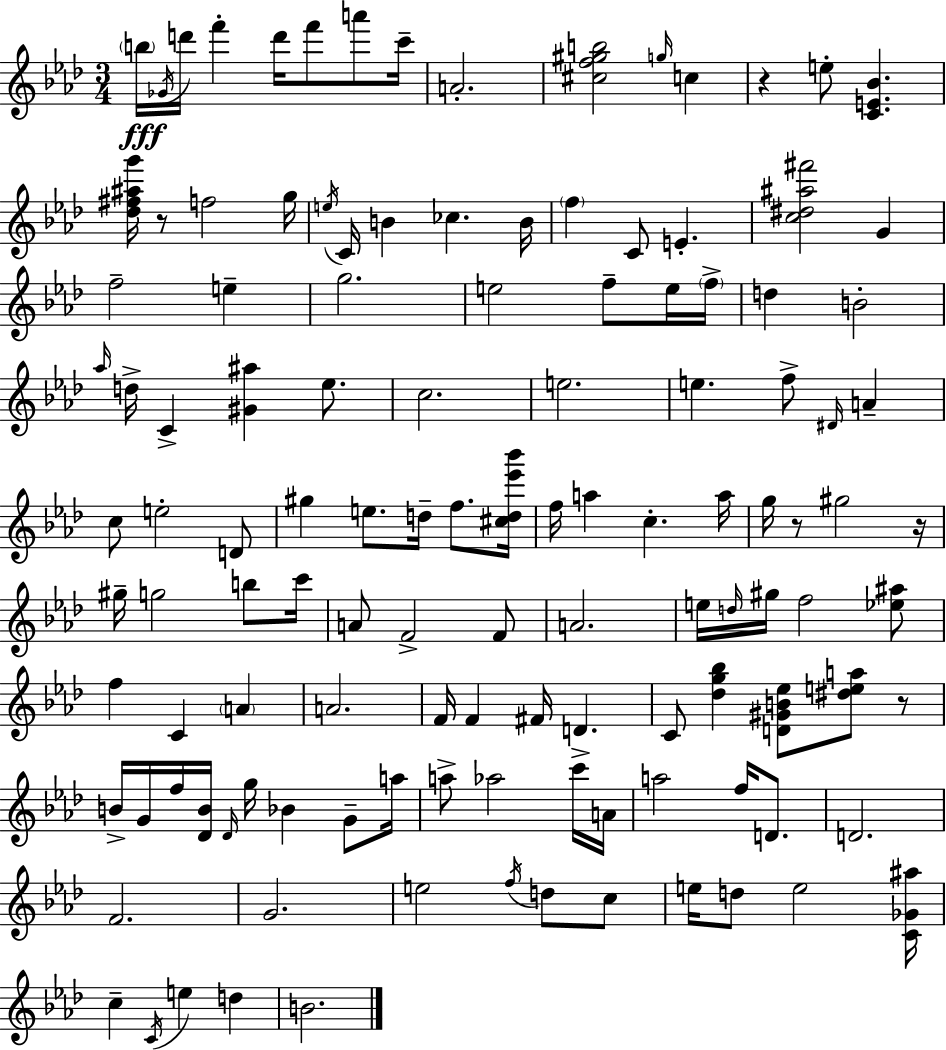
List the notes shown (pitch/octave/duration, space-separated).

B5/s {Gb4/s} D6/s F6/q D6/s F6/e A6/e C6/s A4/h. [C#5,F5,G#5,B5]/h {G5/s} C5/q R/q E5/e [C4,E4,Bb4]/q. [Db5,F#5,A#5,G6]/s R/e F5/h G5/s {E5/s} C4/s B4/q Cb5/q. B4/s F5/q C4/e E4/q. [C5,D#5,A#5,F#6]/h G4/q F5/h E5/q G5/h. E5/h F5/e E5/s F5/s D5/q B4/h {Ab5/s} D5/s C4/q [G#4,A#5]/q Eb5/e. C5/h. E5/h. E5/q. F5/e {D#4/s} A4/q C5/e E5/h D4/e G#5/q E5/e. D5/s F5/e. [C#5,D5,Eb6,Bb6]/s F5/s A5/q C5/q. A5/s G5/s R/e G#5/h R/s G#5/s G5/h B5/e C6/s A4/e F4/h F4/e A4/h. E5/s {D5/s} G#5/s F5/h [Eb5,A#5]/e F5/q C4/q A4/q A4/h. F4/s F4/q F#4/s D4/q. C4/e [Db5,G5,Bb5]/q [D4,G#4,B4,Eb5]/e [D#5,E5,A5]/e R/e B4/s G4/s F5/s [Db4,B4]/s {Db4/s} G5/s Bb4/q G4/e A5/s A5/e Ab5/h C6/s A4/s A5/h F5/s D4/e. D4/h. F4/h. G4/h. E5/h {F5/s} D5/e C5/e E5/s D5/e E5/h [C4,Gb4,A#5]/s C5/q {C4/s} E5/q D5/q B4/h.